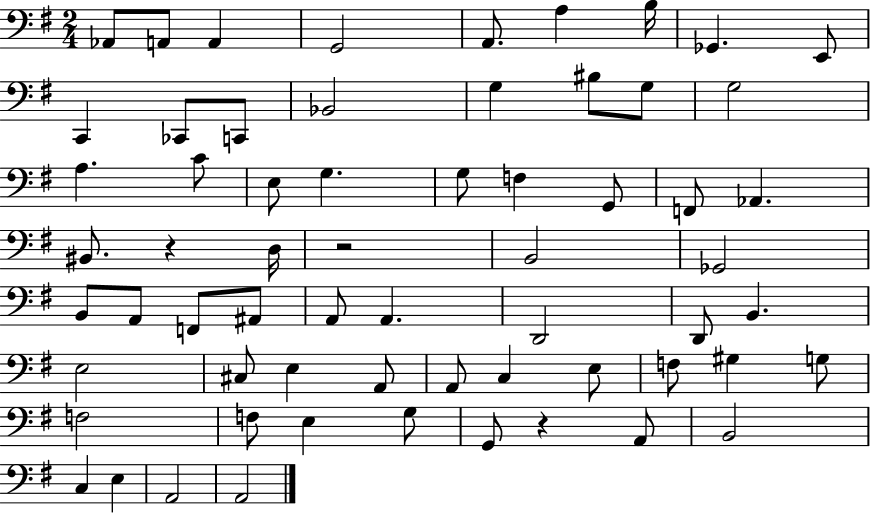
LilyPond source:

{
  \clef bass
  \numericTimeSignature
  \time 2/4
  \key g \major
  aes,8 a,8 a,4 | g,2 | a,8. a4 b16 | ges,4. e,8 | \break c,4 ces,8 c,8 | bes,2 | g4 bis8 g8 | g2 | \break a4. c'8 | e8 g4. | g8 f4 g,8 | f,8 aes,4. | \break bis,8. r4 d16 | r2 | b,2 | ges,2 | \break b,8 a,8 f,8 ais,8 | a,8 a,4. | d,2 | d,8 b,4. | \break e2 | cis8 e4 a,8 | a,8 c4 e8 | f8 gis4 g8 | \break f2 | f8 e4 g8 | g,8 r4 a,8 | b,2 | \break c4 e4 | a,2 | a,2 | \bar "|."
}